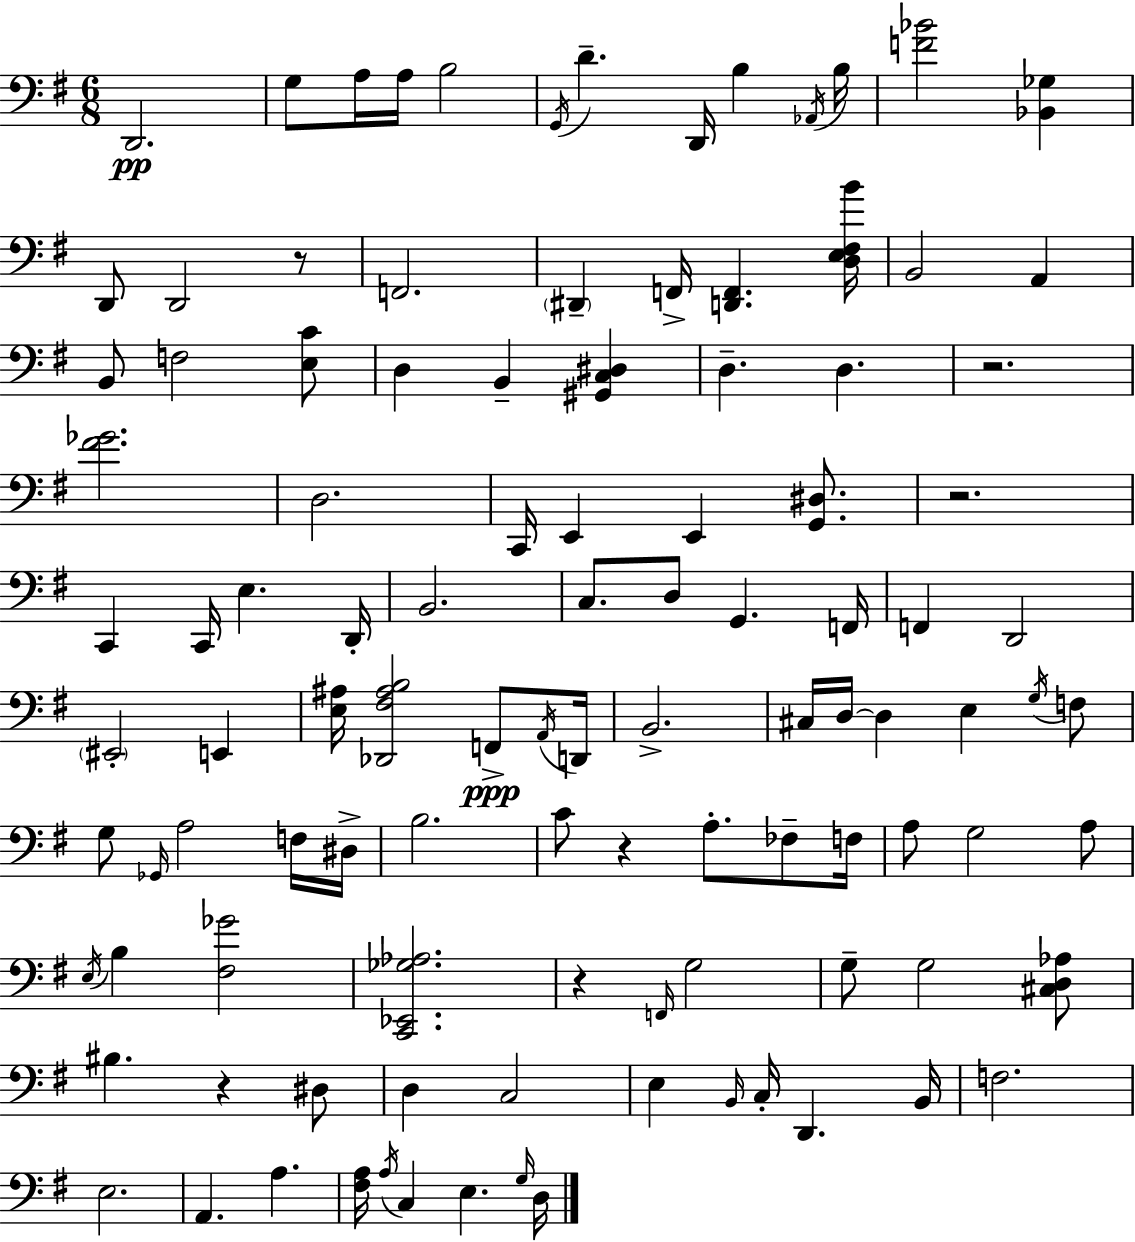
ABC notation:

X:1
T:
M:6/8
L:1/8
K:Em clef=bass
!pp!D,,6 | G, A,/2 A,/2 B,4 | {/G,,/2} !tenuto!D3 D,,/2 B,2 {/_A,,/2} B,/2 | [=F_B]4 [_B,,_G,]2 |
D,, D,,4 z | =F,,6 | !tenuto!^D,,2 !accent!=F,,/2 [=D,,=F,,]3 [=D,E,^F,B]/2 | B,,4 A,,2 |
B,, =F,4 [E,C] | D,2 !tenuto!B,,2 [^G,,C,^D,]2 | !tenuto!D,3 D,3 | z6 |
[F_G]6 | D,6 | C,,/2 E,,2 E,,2 [G,,^D,]3/2 | z6 |
C,,2 C,,/2 E,3 .D,,/2 | B,,6 | C,3/2 D, G,,3 =F,,/2 | =F,,2 D,,4 |
.^E,,4 =E,,2 | [E,^A,]/2 [_D,,F,^A,B,]4 !ppp!!accent!=F,, {/=A,,/2} =D,,/2 | !accent!B,,6 | ^C,/2 D,/2- D,2 E,2 {/G,/2} =F, |
G, {_G,,/2} A,4 =F,/2 !accent!^D,/2 | B,6 | C z2 .A,3/2 !tenuto!_F, =F,/2 | A, G,4 A, |
{/E,/2} B,2 [F,_G]4 | [C,,_E,,_G,_A,]6 | z2 {=F,,/2} G,4 | !tenuto!G, G,4 [^C,D,_A,] |
^B,3 z2 ^D, | D,2 C,4 | E,2 {B,,/2} .C,/2 D,,3 B,,/2 | =F,6 |
E,6 | A,,3 A,3 | [F,A,]/2 {/A,/2} C,2 E,3 {G,/2} D,/2 |]